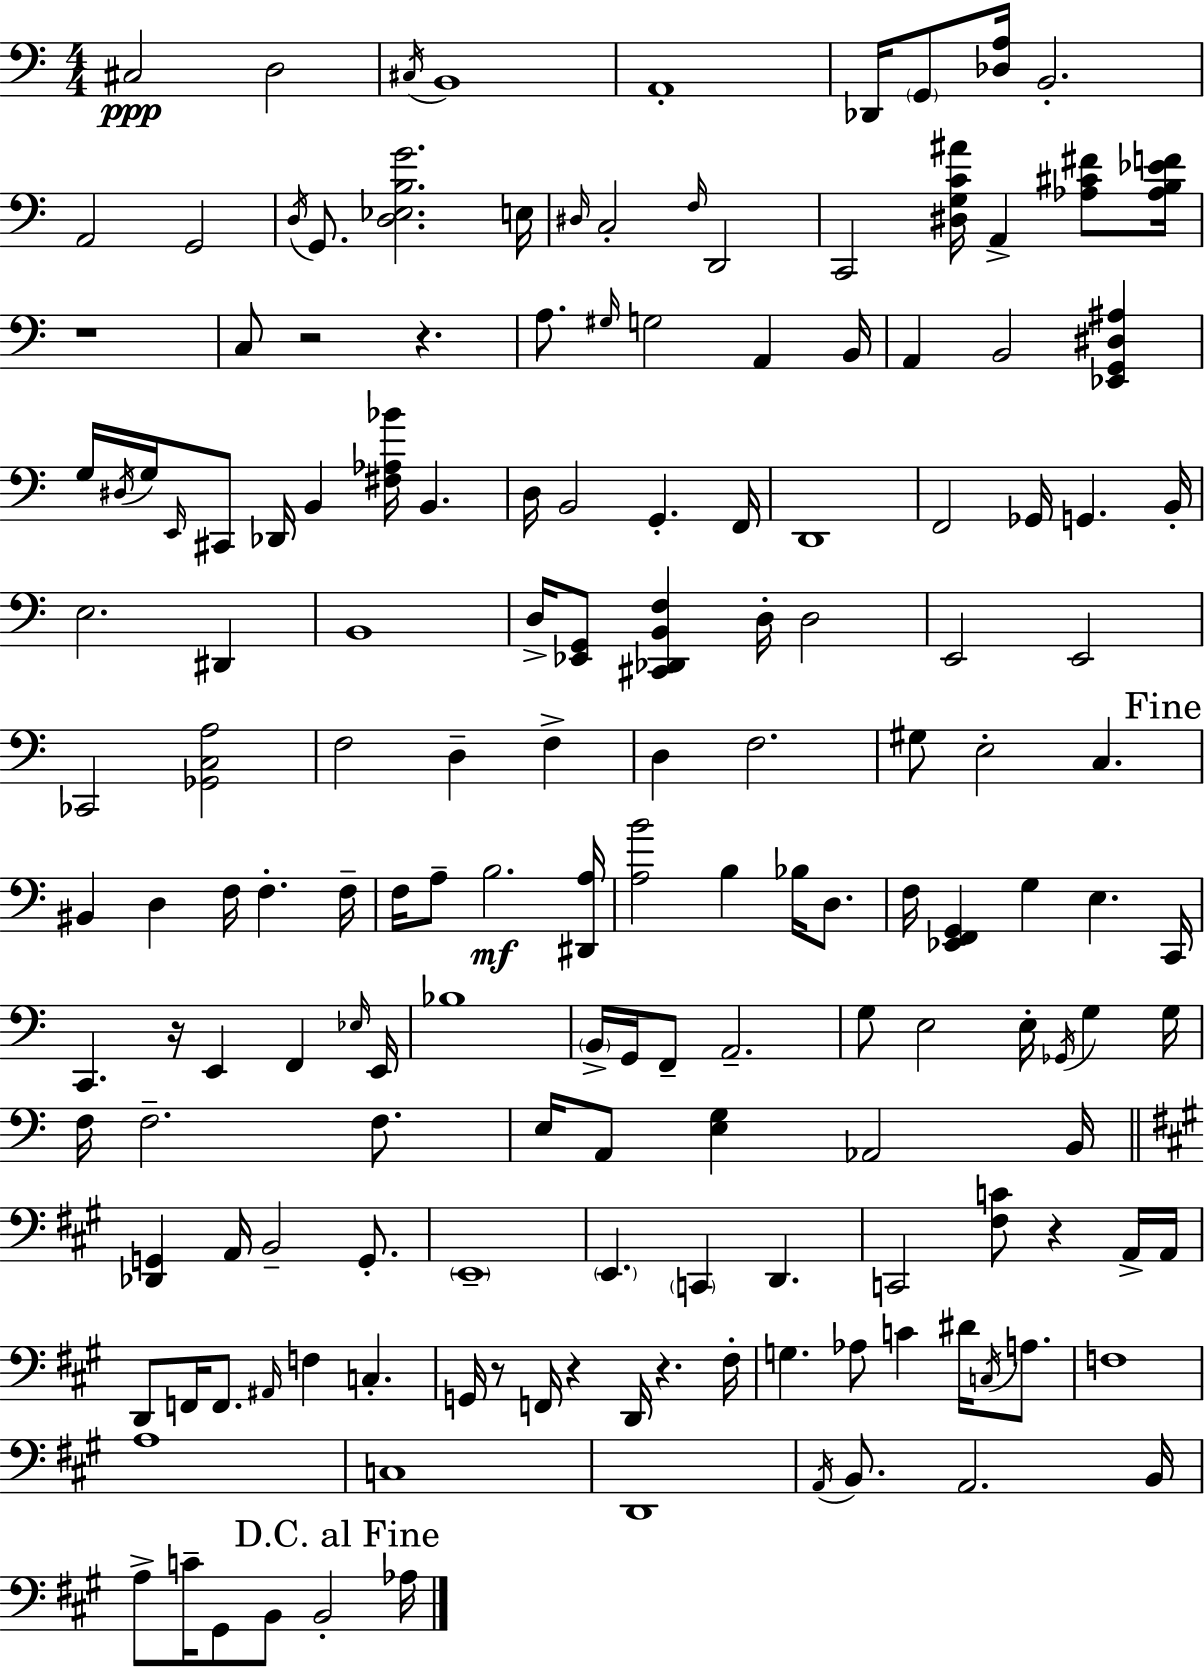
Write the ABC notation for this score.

X:1
T:
M:4/4
L:1/8
K:C clef=bass
!ppp!^C,4 D,4 | {/^C,/2} B,,8 | .A,,8 | _D,,/2 G,, [_D,A,]/2 .B,,6 |
A,,4 G,,4 | {/D,/2} G,,3/2 [D,_E,B,G]6 =E,/2 | {^D,/2} .C,4 {F,/2} =D,,4 | C,,4 [^D,G,C^A]/2 !accent!=A,,2 [_A,^C^F] [_A,B,_E=F]/2 |
z8 | C, z4 z3 | A,3/2 {^G,/2} =G,4 A,,2 B,,/2 | A,,2 B,,4 [_E,,G,,^D,^A,]2 |
G,/2 {/^D,/2} G,/2 {E,,/2} ^C,, _D,,/2 B,,2 [^F,_A,_B]/2 =B,,3 | D,/2 B,,4 .G,,3 F,,/2 | D,,8 | F,,4 _G,,/2 =G,,3 .B,,/2 |
E,6 ^D,,2 | B,,8 | !accent!D,/2 [_E,,G,,] [^C,,_D,,B,,F,]2 .=D,/2 =D,4 | E,,4 E,,4 |
_C,,4 [_G,,=C,A,]4 | F,4 !tenuto!D,2 !accent!F,2 | D,2 F,6 | ^G, .E,4 C,3 "^Fine"|
^B,,2 D,2 F,/2 .F,3 !tenuto!F,/2 | F,/2 !tenuto!A, !mf!B,6 [^D,,A,]/2 | [A,B]4 B,2 _B,/2 D,3/2 | F,/2 [_E,,F,,G,,]2 G,2 =E,3 C,,/2 |
C,,3 z/2 E,,2 F,,2 {_E,/2} =E,,/2 | _B,8 | !accent!B,,/2 G,,/2 !tenuto!F,, !tenuto!A,,6 | G, E,4 .E,/2 {/_G,,/2} =G,2 =G,/2 |
F,/2 !tenuto!F,6 F,3/2 | E,/2 A,, [E,G,]2 _A,,4 B,,/2 ||
K:A clef=bass
[_D,,=G,,]2 A,,/2 !tenuto!B,,4 .=G,,3/2 | !tenuto!E,,8 | E,,3 =C,,2 D,,3 | =C,,4 [F,=C] z2 !accent!A,,/2 A,,/2 |
D,, =F,,/2 =F,,3/2 {^A,,/2} =F,2 .=C,3 | =G,,/2 z =F,,/2 z2 D,,/2 z3 .^F,/2 | =G,3 _A, =C2 ^D/2 {/=C,/2} =A,3/2 | =F,8 |
A,8 | =C,8 | D,,8 | {/A,,/2} B,,3/2 A,,6 B,,/2 |
!accent!A, !tenuto!=C/2 G,, B,, .B,,4 _A,/2 "^D.C. al Fine"|]